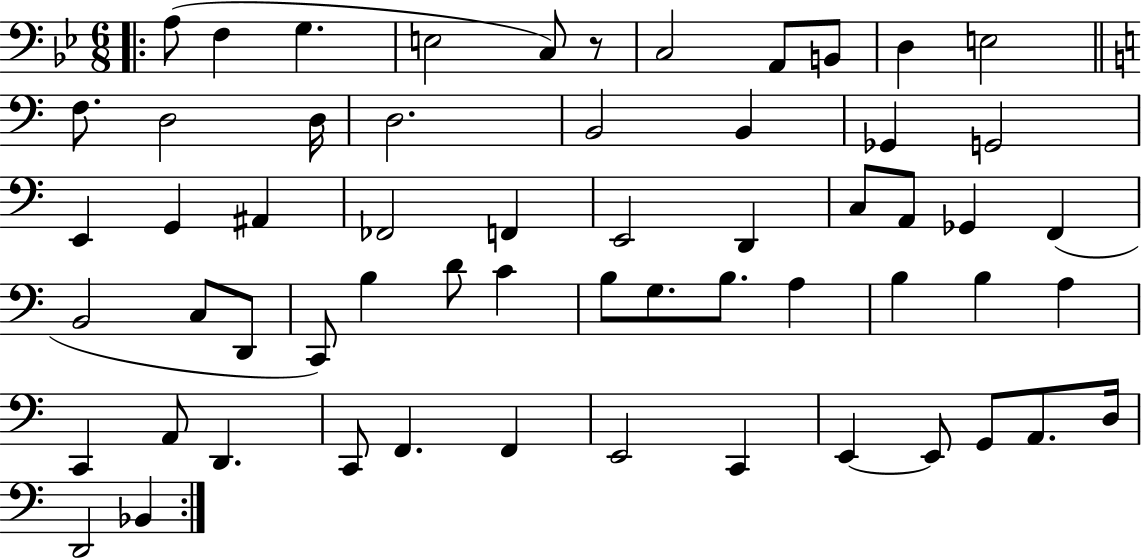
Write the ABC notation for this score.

X:1
T:
M:6/8
L:1/8
K:Bb clef=bass
|: (A, F,2 G,3 | =E,4 C,) z | C,4 A,, =B,, | D,2 =E,4 ||
K:C clef=bass
F,3/2 D,4 D,/2 | D,6 | B,,4 B,,2 | _G,,2 =G,,4 |
E,,2 G,,2 ^A,,2 | _F,,4 =F,,2 | E,,4 D,,2 | C, A,, _G,,2 (F,,2 |
B,,4 C, D,, | C,,) B,2 D C2 | B, G,3/2 B,3/2 A,2 | B,2 B,2 A,2 |
C,,2 A,, D,,3 | C,, F,,3 F,,2 | E,,4 C,,2 | E,,2- E,, G,, A,,3/2 D,/2 |
D,,4 _B,,2 :|